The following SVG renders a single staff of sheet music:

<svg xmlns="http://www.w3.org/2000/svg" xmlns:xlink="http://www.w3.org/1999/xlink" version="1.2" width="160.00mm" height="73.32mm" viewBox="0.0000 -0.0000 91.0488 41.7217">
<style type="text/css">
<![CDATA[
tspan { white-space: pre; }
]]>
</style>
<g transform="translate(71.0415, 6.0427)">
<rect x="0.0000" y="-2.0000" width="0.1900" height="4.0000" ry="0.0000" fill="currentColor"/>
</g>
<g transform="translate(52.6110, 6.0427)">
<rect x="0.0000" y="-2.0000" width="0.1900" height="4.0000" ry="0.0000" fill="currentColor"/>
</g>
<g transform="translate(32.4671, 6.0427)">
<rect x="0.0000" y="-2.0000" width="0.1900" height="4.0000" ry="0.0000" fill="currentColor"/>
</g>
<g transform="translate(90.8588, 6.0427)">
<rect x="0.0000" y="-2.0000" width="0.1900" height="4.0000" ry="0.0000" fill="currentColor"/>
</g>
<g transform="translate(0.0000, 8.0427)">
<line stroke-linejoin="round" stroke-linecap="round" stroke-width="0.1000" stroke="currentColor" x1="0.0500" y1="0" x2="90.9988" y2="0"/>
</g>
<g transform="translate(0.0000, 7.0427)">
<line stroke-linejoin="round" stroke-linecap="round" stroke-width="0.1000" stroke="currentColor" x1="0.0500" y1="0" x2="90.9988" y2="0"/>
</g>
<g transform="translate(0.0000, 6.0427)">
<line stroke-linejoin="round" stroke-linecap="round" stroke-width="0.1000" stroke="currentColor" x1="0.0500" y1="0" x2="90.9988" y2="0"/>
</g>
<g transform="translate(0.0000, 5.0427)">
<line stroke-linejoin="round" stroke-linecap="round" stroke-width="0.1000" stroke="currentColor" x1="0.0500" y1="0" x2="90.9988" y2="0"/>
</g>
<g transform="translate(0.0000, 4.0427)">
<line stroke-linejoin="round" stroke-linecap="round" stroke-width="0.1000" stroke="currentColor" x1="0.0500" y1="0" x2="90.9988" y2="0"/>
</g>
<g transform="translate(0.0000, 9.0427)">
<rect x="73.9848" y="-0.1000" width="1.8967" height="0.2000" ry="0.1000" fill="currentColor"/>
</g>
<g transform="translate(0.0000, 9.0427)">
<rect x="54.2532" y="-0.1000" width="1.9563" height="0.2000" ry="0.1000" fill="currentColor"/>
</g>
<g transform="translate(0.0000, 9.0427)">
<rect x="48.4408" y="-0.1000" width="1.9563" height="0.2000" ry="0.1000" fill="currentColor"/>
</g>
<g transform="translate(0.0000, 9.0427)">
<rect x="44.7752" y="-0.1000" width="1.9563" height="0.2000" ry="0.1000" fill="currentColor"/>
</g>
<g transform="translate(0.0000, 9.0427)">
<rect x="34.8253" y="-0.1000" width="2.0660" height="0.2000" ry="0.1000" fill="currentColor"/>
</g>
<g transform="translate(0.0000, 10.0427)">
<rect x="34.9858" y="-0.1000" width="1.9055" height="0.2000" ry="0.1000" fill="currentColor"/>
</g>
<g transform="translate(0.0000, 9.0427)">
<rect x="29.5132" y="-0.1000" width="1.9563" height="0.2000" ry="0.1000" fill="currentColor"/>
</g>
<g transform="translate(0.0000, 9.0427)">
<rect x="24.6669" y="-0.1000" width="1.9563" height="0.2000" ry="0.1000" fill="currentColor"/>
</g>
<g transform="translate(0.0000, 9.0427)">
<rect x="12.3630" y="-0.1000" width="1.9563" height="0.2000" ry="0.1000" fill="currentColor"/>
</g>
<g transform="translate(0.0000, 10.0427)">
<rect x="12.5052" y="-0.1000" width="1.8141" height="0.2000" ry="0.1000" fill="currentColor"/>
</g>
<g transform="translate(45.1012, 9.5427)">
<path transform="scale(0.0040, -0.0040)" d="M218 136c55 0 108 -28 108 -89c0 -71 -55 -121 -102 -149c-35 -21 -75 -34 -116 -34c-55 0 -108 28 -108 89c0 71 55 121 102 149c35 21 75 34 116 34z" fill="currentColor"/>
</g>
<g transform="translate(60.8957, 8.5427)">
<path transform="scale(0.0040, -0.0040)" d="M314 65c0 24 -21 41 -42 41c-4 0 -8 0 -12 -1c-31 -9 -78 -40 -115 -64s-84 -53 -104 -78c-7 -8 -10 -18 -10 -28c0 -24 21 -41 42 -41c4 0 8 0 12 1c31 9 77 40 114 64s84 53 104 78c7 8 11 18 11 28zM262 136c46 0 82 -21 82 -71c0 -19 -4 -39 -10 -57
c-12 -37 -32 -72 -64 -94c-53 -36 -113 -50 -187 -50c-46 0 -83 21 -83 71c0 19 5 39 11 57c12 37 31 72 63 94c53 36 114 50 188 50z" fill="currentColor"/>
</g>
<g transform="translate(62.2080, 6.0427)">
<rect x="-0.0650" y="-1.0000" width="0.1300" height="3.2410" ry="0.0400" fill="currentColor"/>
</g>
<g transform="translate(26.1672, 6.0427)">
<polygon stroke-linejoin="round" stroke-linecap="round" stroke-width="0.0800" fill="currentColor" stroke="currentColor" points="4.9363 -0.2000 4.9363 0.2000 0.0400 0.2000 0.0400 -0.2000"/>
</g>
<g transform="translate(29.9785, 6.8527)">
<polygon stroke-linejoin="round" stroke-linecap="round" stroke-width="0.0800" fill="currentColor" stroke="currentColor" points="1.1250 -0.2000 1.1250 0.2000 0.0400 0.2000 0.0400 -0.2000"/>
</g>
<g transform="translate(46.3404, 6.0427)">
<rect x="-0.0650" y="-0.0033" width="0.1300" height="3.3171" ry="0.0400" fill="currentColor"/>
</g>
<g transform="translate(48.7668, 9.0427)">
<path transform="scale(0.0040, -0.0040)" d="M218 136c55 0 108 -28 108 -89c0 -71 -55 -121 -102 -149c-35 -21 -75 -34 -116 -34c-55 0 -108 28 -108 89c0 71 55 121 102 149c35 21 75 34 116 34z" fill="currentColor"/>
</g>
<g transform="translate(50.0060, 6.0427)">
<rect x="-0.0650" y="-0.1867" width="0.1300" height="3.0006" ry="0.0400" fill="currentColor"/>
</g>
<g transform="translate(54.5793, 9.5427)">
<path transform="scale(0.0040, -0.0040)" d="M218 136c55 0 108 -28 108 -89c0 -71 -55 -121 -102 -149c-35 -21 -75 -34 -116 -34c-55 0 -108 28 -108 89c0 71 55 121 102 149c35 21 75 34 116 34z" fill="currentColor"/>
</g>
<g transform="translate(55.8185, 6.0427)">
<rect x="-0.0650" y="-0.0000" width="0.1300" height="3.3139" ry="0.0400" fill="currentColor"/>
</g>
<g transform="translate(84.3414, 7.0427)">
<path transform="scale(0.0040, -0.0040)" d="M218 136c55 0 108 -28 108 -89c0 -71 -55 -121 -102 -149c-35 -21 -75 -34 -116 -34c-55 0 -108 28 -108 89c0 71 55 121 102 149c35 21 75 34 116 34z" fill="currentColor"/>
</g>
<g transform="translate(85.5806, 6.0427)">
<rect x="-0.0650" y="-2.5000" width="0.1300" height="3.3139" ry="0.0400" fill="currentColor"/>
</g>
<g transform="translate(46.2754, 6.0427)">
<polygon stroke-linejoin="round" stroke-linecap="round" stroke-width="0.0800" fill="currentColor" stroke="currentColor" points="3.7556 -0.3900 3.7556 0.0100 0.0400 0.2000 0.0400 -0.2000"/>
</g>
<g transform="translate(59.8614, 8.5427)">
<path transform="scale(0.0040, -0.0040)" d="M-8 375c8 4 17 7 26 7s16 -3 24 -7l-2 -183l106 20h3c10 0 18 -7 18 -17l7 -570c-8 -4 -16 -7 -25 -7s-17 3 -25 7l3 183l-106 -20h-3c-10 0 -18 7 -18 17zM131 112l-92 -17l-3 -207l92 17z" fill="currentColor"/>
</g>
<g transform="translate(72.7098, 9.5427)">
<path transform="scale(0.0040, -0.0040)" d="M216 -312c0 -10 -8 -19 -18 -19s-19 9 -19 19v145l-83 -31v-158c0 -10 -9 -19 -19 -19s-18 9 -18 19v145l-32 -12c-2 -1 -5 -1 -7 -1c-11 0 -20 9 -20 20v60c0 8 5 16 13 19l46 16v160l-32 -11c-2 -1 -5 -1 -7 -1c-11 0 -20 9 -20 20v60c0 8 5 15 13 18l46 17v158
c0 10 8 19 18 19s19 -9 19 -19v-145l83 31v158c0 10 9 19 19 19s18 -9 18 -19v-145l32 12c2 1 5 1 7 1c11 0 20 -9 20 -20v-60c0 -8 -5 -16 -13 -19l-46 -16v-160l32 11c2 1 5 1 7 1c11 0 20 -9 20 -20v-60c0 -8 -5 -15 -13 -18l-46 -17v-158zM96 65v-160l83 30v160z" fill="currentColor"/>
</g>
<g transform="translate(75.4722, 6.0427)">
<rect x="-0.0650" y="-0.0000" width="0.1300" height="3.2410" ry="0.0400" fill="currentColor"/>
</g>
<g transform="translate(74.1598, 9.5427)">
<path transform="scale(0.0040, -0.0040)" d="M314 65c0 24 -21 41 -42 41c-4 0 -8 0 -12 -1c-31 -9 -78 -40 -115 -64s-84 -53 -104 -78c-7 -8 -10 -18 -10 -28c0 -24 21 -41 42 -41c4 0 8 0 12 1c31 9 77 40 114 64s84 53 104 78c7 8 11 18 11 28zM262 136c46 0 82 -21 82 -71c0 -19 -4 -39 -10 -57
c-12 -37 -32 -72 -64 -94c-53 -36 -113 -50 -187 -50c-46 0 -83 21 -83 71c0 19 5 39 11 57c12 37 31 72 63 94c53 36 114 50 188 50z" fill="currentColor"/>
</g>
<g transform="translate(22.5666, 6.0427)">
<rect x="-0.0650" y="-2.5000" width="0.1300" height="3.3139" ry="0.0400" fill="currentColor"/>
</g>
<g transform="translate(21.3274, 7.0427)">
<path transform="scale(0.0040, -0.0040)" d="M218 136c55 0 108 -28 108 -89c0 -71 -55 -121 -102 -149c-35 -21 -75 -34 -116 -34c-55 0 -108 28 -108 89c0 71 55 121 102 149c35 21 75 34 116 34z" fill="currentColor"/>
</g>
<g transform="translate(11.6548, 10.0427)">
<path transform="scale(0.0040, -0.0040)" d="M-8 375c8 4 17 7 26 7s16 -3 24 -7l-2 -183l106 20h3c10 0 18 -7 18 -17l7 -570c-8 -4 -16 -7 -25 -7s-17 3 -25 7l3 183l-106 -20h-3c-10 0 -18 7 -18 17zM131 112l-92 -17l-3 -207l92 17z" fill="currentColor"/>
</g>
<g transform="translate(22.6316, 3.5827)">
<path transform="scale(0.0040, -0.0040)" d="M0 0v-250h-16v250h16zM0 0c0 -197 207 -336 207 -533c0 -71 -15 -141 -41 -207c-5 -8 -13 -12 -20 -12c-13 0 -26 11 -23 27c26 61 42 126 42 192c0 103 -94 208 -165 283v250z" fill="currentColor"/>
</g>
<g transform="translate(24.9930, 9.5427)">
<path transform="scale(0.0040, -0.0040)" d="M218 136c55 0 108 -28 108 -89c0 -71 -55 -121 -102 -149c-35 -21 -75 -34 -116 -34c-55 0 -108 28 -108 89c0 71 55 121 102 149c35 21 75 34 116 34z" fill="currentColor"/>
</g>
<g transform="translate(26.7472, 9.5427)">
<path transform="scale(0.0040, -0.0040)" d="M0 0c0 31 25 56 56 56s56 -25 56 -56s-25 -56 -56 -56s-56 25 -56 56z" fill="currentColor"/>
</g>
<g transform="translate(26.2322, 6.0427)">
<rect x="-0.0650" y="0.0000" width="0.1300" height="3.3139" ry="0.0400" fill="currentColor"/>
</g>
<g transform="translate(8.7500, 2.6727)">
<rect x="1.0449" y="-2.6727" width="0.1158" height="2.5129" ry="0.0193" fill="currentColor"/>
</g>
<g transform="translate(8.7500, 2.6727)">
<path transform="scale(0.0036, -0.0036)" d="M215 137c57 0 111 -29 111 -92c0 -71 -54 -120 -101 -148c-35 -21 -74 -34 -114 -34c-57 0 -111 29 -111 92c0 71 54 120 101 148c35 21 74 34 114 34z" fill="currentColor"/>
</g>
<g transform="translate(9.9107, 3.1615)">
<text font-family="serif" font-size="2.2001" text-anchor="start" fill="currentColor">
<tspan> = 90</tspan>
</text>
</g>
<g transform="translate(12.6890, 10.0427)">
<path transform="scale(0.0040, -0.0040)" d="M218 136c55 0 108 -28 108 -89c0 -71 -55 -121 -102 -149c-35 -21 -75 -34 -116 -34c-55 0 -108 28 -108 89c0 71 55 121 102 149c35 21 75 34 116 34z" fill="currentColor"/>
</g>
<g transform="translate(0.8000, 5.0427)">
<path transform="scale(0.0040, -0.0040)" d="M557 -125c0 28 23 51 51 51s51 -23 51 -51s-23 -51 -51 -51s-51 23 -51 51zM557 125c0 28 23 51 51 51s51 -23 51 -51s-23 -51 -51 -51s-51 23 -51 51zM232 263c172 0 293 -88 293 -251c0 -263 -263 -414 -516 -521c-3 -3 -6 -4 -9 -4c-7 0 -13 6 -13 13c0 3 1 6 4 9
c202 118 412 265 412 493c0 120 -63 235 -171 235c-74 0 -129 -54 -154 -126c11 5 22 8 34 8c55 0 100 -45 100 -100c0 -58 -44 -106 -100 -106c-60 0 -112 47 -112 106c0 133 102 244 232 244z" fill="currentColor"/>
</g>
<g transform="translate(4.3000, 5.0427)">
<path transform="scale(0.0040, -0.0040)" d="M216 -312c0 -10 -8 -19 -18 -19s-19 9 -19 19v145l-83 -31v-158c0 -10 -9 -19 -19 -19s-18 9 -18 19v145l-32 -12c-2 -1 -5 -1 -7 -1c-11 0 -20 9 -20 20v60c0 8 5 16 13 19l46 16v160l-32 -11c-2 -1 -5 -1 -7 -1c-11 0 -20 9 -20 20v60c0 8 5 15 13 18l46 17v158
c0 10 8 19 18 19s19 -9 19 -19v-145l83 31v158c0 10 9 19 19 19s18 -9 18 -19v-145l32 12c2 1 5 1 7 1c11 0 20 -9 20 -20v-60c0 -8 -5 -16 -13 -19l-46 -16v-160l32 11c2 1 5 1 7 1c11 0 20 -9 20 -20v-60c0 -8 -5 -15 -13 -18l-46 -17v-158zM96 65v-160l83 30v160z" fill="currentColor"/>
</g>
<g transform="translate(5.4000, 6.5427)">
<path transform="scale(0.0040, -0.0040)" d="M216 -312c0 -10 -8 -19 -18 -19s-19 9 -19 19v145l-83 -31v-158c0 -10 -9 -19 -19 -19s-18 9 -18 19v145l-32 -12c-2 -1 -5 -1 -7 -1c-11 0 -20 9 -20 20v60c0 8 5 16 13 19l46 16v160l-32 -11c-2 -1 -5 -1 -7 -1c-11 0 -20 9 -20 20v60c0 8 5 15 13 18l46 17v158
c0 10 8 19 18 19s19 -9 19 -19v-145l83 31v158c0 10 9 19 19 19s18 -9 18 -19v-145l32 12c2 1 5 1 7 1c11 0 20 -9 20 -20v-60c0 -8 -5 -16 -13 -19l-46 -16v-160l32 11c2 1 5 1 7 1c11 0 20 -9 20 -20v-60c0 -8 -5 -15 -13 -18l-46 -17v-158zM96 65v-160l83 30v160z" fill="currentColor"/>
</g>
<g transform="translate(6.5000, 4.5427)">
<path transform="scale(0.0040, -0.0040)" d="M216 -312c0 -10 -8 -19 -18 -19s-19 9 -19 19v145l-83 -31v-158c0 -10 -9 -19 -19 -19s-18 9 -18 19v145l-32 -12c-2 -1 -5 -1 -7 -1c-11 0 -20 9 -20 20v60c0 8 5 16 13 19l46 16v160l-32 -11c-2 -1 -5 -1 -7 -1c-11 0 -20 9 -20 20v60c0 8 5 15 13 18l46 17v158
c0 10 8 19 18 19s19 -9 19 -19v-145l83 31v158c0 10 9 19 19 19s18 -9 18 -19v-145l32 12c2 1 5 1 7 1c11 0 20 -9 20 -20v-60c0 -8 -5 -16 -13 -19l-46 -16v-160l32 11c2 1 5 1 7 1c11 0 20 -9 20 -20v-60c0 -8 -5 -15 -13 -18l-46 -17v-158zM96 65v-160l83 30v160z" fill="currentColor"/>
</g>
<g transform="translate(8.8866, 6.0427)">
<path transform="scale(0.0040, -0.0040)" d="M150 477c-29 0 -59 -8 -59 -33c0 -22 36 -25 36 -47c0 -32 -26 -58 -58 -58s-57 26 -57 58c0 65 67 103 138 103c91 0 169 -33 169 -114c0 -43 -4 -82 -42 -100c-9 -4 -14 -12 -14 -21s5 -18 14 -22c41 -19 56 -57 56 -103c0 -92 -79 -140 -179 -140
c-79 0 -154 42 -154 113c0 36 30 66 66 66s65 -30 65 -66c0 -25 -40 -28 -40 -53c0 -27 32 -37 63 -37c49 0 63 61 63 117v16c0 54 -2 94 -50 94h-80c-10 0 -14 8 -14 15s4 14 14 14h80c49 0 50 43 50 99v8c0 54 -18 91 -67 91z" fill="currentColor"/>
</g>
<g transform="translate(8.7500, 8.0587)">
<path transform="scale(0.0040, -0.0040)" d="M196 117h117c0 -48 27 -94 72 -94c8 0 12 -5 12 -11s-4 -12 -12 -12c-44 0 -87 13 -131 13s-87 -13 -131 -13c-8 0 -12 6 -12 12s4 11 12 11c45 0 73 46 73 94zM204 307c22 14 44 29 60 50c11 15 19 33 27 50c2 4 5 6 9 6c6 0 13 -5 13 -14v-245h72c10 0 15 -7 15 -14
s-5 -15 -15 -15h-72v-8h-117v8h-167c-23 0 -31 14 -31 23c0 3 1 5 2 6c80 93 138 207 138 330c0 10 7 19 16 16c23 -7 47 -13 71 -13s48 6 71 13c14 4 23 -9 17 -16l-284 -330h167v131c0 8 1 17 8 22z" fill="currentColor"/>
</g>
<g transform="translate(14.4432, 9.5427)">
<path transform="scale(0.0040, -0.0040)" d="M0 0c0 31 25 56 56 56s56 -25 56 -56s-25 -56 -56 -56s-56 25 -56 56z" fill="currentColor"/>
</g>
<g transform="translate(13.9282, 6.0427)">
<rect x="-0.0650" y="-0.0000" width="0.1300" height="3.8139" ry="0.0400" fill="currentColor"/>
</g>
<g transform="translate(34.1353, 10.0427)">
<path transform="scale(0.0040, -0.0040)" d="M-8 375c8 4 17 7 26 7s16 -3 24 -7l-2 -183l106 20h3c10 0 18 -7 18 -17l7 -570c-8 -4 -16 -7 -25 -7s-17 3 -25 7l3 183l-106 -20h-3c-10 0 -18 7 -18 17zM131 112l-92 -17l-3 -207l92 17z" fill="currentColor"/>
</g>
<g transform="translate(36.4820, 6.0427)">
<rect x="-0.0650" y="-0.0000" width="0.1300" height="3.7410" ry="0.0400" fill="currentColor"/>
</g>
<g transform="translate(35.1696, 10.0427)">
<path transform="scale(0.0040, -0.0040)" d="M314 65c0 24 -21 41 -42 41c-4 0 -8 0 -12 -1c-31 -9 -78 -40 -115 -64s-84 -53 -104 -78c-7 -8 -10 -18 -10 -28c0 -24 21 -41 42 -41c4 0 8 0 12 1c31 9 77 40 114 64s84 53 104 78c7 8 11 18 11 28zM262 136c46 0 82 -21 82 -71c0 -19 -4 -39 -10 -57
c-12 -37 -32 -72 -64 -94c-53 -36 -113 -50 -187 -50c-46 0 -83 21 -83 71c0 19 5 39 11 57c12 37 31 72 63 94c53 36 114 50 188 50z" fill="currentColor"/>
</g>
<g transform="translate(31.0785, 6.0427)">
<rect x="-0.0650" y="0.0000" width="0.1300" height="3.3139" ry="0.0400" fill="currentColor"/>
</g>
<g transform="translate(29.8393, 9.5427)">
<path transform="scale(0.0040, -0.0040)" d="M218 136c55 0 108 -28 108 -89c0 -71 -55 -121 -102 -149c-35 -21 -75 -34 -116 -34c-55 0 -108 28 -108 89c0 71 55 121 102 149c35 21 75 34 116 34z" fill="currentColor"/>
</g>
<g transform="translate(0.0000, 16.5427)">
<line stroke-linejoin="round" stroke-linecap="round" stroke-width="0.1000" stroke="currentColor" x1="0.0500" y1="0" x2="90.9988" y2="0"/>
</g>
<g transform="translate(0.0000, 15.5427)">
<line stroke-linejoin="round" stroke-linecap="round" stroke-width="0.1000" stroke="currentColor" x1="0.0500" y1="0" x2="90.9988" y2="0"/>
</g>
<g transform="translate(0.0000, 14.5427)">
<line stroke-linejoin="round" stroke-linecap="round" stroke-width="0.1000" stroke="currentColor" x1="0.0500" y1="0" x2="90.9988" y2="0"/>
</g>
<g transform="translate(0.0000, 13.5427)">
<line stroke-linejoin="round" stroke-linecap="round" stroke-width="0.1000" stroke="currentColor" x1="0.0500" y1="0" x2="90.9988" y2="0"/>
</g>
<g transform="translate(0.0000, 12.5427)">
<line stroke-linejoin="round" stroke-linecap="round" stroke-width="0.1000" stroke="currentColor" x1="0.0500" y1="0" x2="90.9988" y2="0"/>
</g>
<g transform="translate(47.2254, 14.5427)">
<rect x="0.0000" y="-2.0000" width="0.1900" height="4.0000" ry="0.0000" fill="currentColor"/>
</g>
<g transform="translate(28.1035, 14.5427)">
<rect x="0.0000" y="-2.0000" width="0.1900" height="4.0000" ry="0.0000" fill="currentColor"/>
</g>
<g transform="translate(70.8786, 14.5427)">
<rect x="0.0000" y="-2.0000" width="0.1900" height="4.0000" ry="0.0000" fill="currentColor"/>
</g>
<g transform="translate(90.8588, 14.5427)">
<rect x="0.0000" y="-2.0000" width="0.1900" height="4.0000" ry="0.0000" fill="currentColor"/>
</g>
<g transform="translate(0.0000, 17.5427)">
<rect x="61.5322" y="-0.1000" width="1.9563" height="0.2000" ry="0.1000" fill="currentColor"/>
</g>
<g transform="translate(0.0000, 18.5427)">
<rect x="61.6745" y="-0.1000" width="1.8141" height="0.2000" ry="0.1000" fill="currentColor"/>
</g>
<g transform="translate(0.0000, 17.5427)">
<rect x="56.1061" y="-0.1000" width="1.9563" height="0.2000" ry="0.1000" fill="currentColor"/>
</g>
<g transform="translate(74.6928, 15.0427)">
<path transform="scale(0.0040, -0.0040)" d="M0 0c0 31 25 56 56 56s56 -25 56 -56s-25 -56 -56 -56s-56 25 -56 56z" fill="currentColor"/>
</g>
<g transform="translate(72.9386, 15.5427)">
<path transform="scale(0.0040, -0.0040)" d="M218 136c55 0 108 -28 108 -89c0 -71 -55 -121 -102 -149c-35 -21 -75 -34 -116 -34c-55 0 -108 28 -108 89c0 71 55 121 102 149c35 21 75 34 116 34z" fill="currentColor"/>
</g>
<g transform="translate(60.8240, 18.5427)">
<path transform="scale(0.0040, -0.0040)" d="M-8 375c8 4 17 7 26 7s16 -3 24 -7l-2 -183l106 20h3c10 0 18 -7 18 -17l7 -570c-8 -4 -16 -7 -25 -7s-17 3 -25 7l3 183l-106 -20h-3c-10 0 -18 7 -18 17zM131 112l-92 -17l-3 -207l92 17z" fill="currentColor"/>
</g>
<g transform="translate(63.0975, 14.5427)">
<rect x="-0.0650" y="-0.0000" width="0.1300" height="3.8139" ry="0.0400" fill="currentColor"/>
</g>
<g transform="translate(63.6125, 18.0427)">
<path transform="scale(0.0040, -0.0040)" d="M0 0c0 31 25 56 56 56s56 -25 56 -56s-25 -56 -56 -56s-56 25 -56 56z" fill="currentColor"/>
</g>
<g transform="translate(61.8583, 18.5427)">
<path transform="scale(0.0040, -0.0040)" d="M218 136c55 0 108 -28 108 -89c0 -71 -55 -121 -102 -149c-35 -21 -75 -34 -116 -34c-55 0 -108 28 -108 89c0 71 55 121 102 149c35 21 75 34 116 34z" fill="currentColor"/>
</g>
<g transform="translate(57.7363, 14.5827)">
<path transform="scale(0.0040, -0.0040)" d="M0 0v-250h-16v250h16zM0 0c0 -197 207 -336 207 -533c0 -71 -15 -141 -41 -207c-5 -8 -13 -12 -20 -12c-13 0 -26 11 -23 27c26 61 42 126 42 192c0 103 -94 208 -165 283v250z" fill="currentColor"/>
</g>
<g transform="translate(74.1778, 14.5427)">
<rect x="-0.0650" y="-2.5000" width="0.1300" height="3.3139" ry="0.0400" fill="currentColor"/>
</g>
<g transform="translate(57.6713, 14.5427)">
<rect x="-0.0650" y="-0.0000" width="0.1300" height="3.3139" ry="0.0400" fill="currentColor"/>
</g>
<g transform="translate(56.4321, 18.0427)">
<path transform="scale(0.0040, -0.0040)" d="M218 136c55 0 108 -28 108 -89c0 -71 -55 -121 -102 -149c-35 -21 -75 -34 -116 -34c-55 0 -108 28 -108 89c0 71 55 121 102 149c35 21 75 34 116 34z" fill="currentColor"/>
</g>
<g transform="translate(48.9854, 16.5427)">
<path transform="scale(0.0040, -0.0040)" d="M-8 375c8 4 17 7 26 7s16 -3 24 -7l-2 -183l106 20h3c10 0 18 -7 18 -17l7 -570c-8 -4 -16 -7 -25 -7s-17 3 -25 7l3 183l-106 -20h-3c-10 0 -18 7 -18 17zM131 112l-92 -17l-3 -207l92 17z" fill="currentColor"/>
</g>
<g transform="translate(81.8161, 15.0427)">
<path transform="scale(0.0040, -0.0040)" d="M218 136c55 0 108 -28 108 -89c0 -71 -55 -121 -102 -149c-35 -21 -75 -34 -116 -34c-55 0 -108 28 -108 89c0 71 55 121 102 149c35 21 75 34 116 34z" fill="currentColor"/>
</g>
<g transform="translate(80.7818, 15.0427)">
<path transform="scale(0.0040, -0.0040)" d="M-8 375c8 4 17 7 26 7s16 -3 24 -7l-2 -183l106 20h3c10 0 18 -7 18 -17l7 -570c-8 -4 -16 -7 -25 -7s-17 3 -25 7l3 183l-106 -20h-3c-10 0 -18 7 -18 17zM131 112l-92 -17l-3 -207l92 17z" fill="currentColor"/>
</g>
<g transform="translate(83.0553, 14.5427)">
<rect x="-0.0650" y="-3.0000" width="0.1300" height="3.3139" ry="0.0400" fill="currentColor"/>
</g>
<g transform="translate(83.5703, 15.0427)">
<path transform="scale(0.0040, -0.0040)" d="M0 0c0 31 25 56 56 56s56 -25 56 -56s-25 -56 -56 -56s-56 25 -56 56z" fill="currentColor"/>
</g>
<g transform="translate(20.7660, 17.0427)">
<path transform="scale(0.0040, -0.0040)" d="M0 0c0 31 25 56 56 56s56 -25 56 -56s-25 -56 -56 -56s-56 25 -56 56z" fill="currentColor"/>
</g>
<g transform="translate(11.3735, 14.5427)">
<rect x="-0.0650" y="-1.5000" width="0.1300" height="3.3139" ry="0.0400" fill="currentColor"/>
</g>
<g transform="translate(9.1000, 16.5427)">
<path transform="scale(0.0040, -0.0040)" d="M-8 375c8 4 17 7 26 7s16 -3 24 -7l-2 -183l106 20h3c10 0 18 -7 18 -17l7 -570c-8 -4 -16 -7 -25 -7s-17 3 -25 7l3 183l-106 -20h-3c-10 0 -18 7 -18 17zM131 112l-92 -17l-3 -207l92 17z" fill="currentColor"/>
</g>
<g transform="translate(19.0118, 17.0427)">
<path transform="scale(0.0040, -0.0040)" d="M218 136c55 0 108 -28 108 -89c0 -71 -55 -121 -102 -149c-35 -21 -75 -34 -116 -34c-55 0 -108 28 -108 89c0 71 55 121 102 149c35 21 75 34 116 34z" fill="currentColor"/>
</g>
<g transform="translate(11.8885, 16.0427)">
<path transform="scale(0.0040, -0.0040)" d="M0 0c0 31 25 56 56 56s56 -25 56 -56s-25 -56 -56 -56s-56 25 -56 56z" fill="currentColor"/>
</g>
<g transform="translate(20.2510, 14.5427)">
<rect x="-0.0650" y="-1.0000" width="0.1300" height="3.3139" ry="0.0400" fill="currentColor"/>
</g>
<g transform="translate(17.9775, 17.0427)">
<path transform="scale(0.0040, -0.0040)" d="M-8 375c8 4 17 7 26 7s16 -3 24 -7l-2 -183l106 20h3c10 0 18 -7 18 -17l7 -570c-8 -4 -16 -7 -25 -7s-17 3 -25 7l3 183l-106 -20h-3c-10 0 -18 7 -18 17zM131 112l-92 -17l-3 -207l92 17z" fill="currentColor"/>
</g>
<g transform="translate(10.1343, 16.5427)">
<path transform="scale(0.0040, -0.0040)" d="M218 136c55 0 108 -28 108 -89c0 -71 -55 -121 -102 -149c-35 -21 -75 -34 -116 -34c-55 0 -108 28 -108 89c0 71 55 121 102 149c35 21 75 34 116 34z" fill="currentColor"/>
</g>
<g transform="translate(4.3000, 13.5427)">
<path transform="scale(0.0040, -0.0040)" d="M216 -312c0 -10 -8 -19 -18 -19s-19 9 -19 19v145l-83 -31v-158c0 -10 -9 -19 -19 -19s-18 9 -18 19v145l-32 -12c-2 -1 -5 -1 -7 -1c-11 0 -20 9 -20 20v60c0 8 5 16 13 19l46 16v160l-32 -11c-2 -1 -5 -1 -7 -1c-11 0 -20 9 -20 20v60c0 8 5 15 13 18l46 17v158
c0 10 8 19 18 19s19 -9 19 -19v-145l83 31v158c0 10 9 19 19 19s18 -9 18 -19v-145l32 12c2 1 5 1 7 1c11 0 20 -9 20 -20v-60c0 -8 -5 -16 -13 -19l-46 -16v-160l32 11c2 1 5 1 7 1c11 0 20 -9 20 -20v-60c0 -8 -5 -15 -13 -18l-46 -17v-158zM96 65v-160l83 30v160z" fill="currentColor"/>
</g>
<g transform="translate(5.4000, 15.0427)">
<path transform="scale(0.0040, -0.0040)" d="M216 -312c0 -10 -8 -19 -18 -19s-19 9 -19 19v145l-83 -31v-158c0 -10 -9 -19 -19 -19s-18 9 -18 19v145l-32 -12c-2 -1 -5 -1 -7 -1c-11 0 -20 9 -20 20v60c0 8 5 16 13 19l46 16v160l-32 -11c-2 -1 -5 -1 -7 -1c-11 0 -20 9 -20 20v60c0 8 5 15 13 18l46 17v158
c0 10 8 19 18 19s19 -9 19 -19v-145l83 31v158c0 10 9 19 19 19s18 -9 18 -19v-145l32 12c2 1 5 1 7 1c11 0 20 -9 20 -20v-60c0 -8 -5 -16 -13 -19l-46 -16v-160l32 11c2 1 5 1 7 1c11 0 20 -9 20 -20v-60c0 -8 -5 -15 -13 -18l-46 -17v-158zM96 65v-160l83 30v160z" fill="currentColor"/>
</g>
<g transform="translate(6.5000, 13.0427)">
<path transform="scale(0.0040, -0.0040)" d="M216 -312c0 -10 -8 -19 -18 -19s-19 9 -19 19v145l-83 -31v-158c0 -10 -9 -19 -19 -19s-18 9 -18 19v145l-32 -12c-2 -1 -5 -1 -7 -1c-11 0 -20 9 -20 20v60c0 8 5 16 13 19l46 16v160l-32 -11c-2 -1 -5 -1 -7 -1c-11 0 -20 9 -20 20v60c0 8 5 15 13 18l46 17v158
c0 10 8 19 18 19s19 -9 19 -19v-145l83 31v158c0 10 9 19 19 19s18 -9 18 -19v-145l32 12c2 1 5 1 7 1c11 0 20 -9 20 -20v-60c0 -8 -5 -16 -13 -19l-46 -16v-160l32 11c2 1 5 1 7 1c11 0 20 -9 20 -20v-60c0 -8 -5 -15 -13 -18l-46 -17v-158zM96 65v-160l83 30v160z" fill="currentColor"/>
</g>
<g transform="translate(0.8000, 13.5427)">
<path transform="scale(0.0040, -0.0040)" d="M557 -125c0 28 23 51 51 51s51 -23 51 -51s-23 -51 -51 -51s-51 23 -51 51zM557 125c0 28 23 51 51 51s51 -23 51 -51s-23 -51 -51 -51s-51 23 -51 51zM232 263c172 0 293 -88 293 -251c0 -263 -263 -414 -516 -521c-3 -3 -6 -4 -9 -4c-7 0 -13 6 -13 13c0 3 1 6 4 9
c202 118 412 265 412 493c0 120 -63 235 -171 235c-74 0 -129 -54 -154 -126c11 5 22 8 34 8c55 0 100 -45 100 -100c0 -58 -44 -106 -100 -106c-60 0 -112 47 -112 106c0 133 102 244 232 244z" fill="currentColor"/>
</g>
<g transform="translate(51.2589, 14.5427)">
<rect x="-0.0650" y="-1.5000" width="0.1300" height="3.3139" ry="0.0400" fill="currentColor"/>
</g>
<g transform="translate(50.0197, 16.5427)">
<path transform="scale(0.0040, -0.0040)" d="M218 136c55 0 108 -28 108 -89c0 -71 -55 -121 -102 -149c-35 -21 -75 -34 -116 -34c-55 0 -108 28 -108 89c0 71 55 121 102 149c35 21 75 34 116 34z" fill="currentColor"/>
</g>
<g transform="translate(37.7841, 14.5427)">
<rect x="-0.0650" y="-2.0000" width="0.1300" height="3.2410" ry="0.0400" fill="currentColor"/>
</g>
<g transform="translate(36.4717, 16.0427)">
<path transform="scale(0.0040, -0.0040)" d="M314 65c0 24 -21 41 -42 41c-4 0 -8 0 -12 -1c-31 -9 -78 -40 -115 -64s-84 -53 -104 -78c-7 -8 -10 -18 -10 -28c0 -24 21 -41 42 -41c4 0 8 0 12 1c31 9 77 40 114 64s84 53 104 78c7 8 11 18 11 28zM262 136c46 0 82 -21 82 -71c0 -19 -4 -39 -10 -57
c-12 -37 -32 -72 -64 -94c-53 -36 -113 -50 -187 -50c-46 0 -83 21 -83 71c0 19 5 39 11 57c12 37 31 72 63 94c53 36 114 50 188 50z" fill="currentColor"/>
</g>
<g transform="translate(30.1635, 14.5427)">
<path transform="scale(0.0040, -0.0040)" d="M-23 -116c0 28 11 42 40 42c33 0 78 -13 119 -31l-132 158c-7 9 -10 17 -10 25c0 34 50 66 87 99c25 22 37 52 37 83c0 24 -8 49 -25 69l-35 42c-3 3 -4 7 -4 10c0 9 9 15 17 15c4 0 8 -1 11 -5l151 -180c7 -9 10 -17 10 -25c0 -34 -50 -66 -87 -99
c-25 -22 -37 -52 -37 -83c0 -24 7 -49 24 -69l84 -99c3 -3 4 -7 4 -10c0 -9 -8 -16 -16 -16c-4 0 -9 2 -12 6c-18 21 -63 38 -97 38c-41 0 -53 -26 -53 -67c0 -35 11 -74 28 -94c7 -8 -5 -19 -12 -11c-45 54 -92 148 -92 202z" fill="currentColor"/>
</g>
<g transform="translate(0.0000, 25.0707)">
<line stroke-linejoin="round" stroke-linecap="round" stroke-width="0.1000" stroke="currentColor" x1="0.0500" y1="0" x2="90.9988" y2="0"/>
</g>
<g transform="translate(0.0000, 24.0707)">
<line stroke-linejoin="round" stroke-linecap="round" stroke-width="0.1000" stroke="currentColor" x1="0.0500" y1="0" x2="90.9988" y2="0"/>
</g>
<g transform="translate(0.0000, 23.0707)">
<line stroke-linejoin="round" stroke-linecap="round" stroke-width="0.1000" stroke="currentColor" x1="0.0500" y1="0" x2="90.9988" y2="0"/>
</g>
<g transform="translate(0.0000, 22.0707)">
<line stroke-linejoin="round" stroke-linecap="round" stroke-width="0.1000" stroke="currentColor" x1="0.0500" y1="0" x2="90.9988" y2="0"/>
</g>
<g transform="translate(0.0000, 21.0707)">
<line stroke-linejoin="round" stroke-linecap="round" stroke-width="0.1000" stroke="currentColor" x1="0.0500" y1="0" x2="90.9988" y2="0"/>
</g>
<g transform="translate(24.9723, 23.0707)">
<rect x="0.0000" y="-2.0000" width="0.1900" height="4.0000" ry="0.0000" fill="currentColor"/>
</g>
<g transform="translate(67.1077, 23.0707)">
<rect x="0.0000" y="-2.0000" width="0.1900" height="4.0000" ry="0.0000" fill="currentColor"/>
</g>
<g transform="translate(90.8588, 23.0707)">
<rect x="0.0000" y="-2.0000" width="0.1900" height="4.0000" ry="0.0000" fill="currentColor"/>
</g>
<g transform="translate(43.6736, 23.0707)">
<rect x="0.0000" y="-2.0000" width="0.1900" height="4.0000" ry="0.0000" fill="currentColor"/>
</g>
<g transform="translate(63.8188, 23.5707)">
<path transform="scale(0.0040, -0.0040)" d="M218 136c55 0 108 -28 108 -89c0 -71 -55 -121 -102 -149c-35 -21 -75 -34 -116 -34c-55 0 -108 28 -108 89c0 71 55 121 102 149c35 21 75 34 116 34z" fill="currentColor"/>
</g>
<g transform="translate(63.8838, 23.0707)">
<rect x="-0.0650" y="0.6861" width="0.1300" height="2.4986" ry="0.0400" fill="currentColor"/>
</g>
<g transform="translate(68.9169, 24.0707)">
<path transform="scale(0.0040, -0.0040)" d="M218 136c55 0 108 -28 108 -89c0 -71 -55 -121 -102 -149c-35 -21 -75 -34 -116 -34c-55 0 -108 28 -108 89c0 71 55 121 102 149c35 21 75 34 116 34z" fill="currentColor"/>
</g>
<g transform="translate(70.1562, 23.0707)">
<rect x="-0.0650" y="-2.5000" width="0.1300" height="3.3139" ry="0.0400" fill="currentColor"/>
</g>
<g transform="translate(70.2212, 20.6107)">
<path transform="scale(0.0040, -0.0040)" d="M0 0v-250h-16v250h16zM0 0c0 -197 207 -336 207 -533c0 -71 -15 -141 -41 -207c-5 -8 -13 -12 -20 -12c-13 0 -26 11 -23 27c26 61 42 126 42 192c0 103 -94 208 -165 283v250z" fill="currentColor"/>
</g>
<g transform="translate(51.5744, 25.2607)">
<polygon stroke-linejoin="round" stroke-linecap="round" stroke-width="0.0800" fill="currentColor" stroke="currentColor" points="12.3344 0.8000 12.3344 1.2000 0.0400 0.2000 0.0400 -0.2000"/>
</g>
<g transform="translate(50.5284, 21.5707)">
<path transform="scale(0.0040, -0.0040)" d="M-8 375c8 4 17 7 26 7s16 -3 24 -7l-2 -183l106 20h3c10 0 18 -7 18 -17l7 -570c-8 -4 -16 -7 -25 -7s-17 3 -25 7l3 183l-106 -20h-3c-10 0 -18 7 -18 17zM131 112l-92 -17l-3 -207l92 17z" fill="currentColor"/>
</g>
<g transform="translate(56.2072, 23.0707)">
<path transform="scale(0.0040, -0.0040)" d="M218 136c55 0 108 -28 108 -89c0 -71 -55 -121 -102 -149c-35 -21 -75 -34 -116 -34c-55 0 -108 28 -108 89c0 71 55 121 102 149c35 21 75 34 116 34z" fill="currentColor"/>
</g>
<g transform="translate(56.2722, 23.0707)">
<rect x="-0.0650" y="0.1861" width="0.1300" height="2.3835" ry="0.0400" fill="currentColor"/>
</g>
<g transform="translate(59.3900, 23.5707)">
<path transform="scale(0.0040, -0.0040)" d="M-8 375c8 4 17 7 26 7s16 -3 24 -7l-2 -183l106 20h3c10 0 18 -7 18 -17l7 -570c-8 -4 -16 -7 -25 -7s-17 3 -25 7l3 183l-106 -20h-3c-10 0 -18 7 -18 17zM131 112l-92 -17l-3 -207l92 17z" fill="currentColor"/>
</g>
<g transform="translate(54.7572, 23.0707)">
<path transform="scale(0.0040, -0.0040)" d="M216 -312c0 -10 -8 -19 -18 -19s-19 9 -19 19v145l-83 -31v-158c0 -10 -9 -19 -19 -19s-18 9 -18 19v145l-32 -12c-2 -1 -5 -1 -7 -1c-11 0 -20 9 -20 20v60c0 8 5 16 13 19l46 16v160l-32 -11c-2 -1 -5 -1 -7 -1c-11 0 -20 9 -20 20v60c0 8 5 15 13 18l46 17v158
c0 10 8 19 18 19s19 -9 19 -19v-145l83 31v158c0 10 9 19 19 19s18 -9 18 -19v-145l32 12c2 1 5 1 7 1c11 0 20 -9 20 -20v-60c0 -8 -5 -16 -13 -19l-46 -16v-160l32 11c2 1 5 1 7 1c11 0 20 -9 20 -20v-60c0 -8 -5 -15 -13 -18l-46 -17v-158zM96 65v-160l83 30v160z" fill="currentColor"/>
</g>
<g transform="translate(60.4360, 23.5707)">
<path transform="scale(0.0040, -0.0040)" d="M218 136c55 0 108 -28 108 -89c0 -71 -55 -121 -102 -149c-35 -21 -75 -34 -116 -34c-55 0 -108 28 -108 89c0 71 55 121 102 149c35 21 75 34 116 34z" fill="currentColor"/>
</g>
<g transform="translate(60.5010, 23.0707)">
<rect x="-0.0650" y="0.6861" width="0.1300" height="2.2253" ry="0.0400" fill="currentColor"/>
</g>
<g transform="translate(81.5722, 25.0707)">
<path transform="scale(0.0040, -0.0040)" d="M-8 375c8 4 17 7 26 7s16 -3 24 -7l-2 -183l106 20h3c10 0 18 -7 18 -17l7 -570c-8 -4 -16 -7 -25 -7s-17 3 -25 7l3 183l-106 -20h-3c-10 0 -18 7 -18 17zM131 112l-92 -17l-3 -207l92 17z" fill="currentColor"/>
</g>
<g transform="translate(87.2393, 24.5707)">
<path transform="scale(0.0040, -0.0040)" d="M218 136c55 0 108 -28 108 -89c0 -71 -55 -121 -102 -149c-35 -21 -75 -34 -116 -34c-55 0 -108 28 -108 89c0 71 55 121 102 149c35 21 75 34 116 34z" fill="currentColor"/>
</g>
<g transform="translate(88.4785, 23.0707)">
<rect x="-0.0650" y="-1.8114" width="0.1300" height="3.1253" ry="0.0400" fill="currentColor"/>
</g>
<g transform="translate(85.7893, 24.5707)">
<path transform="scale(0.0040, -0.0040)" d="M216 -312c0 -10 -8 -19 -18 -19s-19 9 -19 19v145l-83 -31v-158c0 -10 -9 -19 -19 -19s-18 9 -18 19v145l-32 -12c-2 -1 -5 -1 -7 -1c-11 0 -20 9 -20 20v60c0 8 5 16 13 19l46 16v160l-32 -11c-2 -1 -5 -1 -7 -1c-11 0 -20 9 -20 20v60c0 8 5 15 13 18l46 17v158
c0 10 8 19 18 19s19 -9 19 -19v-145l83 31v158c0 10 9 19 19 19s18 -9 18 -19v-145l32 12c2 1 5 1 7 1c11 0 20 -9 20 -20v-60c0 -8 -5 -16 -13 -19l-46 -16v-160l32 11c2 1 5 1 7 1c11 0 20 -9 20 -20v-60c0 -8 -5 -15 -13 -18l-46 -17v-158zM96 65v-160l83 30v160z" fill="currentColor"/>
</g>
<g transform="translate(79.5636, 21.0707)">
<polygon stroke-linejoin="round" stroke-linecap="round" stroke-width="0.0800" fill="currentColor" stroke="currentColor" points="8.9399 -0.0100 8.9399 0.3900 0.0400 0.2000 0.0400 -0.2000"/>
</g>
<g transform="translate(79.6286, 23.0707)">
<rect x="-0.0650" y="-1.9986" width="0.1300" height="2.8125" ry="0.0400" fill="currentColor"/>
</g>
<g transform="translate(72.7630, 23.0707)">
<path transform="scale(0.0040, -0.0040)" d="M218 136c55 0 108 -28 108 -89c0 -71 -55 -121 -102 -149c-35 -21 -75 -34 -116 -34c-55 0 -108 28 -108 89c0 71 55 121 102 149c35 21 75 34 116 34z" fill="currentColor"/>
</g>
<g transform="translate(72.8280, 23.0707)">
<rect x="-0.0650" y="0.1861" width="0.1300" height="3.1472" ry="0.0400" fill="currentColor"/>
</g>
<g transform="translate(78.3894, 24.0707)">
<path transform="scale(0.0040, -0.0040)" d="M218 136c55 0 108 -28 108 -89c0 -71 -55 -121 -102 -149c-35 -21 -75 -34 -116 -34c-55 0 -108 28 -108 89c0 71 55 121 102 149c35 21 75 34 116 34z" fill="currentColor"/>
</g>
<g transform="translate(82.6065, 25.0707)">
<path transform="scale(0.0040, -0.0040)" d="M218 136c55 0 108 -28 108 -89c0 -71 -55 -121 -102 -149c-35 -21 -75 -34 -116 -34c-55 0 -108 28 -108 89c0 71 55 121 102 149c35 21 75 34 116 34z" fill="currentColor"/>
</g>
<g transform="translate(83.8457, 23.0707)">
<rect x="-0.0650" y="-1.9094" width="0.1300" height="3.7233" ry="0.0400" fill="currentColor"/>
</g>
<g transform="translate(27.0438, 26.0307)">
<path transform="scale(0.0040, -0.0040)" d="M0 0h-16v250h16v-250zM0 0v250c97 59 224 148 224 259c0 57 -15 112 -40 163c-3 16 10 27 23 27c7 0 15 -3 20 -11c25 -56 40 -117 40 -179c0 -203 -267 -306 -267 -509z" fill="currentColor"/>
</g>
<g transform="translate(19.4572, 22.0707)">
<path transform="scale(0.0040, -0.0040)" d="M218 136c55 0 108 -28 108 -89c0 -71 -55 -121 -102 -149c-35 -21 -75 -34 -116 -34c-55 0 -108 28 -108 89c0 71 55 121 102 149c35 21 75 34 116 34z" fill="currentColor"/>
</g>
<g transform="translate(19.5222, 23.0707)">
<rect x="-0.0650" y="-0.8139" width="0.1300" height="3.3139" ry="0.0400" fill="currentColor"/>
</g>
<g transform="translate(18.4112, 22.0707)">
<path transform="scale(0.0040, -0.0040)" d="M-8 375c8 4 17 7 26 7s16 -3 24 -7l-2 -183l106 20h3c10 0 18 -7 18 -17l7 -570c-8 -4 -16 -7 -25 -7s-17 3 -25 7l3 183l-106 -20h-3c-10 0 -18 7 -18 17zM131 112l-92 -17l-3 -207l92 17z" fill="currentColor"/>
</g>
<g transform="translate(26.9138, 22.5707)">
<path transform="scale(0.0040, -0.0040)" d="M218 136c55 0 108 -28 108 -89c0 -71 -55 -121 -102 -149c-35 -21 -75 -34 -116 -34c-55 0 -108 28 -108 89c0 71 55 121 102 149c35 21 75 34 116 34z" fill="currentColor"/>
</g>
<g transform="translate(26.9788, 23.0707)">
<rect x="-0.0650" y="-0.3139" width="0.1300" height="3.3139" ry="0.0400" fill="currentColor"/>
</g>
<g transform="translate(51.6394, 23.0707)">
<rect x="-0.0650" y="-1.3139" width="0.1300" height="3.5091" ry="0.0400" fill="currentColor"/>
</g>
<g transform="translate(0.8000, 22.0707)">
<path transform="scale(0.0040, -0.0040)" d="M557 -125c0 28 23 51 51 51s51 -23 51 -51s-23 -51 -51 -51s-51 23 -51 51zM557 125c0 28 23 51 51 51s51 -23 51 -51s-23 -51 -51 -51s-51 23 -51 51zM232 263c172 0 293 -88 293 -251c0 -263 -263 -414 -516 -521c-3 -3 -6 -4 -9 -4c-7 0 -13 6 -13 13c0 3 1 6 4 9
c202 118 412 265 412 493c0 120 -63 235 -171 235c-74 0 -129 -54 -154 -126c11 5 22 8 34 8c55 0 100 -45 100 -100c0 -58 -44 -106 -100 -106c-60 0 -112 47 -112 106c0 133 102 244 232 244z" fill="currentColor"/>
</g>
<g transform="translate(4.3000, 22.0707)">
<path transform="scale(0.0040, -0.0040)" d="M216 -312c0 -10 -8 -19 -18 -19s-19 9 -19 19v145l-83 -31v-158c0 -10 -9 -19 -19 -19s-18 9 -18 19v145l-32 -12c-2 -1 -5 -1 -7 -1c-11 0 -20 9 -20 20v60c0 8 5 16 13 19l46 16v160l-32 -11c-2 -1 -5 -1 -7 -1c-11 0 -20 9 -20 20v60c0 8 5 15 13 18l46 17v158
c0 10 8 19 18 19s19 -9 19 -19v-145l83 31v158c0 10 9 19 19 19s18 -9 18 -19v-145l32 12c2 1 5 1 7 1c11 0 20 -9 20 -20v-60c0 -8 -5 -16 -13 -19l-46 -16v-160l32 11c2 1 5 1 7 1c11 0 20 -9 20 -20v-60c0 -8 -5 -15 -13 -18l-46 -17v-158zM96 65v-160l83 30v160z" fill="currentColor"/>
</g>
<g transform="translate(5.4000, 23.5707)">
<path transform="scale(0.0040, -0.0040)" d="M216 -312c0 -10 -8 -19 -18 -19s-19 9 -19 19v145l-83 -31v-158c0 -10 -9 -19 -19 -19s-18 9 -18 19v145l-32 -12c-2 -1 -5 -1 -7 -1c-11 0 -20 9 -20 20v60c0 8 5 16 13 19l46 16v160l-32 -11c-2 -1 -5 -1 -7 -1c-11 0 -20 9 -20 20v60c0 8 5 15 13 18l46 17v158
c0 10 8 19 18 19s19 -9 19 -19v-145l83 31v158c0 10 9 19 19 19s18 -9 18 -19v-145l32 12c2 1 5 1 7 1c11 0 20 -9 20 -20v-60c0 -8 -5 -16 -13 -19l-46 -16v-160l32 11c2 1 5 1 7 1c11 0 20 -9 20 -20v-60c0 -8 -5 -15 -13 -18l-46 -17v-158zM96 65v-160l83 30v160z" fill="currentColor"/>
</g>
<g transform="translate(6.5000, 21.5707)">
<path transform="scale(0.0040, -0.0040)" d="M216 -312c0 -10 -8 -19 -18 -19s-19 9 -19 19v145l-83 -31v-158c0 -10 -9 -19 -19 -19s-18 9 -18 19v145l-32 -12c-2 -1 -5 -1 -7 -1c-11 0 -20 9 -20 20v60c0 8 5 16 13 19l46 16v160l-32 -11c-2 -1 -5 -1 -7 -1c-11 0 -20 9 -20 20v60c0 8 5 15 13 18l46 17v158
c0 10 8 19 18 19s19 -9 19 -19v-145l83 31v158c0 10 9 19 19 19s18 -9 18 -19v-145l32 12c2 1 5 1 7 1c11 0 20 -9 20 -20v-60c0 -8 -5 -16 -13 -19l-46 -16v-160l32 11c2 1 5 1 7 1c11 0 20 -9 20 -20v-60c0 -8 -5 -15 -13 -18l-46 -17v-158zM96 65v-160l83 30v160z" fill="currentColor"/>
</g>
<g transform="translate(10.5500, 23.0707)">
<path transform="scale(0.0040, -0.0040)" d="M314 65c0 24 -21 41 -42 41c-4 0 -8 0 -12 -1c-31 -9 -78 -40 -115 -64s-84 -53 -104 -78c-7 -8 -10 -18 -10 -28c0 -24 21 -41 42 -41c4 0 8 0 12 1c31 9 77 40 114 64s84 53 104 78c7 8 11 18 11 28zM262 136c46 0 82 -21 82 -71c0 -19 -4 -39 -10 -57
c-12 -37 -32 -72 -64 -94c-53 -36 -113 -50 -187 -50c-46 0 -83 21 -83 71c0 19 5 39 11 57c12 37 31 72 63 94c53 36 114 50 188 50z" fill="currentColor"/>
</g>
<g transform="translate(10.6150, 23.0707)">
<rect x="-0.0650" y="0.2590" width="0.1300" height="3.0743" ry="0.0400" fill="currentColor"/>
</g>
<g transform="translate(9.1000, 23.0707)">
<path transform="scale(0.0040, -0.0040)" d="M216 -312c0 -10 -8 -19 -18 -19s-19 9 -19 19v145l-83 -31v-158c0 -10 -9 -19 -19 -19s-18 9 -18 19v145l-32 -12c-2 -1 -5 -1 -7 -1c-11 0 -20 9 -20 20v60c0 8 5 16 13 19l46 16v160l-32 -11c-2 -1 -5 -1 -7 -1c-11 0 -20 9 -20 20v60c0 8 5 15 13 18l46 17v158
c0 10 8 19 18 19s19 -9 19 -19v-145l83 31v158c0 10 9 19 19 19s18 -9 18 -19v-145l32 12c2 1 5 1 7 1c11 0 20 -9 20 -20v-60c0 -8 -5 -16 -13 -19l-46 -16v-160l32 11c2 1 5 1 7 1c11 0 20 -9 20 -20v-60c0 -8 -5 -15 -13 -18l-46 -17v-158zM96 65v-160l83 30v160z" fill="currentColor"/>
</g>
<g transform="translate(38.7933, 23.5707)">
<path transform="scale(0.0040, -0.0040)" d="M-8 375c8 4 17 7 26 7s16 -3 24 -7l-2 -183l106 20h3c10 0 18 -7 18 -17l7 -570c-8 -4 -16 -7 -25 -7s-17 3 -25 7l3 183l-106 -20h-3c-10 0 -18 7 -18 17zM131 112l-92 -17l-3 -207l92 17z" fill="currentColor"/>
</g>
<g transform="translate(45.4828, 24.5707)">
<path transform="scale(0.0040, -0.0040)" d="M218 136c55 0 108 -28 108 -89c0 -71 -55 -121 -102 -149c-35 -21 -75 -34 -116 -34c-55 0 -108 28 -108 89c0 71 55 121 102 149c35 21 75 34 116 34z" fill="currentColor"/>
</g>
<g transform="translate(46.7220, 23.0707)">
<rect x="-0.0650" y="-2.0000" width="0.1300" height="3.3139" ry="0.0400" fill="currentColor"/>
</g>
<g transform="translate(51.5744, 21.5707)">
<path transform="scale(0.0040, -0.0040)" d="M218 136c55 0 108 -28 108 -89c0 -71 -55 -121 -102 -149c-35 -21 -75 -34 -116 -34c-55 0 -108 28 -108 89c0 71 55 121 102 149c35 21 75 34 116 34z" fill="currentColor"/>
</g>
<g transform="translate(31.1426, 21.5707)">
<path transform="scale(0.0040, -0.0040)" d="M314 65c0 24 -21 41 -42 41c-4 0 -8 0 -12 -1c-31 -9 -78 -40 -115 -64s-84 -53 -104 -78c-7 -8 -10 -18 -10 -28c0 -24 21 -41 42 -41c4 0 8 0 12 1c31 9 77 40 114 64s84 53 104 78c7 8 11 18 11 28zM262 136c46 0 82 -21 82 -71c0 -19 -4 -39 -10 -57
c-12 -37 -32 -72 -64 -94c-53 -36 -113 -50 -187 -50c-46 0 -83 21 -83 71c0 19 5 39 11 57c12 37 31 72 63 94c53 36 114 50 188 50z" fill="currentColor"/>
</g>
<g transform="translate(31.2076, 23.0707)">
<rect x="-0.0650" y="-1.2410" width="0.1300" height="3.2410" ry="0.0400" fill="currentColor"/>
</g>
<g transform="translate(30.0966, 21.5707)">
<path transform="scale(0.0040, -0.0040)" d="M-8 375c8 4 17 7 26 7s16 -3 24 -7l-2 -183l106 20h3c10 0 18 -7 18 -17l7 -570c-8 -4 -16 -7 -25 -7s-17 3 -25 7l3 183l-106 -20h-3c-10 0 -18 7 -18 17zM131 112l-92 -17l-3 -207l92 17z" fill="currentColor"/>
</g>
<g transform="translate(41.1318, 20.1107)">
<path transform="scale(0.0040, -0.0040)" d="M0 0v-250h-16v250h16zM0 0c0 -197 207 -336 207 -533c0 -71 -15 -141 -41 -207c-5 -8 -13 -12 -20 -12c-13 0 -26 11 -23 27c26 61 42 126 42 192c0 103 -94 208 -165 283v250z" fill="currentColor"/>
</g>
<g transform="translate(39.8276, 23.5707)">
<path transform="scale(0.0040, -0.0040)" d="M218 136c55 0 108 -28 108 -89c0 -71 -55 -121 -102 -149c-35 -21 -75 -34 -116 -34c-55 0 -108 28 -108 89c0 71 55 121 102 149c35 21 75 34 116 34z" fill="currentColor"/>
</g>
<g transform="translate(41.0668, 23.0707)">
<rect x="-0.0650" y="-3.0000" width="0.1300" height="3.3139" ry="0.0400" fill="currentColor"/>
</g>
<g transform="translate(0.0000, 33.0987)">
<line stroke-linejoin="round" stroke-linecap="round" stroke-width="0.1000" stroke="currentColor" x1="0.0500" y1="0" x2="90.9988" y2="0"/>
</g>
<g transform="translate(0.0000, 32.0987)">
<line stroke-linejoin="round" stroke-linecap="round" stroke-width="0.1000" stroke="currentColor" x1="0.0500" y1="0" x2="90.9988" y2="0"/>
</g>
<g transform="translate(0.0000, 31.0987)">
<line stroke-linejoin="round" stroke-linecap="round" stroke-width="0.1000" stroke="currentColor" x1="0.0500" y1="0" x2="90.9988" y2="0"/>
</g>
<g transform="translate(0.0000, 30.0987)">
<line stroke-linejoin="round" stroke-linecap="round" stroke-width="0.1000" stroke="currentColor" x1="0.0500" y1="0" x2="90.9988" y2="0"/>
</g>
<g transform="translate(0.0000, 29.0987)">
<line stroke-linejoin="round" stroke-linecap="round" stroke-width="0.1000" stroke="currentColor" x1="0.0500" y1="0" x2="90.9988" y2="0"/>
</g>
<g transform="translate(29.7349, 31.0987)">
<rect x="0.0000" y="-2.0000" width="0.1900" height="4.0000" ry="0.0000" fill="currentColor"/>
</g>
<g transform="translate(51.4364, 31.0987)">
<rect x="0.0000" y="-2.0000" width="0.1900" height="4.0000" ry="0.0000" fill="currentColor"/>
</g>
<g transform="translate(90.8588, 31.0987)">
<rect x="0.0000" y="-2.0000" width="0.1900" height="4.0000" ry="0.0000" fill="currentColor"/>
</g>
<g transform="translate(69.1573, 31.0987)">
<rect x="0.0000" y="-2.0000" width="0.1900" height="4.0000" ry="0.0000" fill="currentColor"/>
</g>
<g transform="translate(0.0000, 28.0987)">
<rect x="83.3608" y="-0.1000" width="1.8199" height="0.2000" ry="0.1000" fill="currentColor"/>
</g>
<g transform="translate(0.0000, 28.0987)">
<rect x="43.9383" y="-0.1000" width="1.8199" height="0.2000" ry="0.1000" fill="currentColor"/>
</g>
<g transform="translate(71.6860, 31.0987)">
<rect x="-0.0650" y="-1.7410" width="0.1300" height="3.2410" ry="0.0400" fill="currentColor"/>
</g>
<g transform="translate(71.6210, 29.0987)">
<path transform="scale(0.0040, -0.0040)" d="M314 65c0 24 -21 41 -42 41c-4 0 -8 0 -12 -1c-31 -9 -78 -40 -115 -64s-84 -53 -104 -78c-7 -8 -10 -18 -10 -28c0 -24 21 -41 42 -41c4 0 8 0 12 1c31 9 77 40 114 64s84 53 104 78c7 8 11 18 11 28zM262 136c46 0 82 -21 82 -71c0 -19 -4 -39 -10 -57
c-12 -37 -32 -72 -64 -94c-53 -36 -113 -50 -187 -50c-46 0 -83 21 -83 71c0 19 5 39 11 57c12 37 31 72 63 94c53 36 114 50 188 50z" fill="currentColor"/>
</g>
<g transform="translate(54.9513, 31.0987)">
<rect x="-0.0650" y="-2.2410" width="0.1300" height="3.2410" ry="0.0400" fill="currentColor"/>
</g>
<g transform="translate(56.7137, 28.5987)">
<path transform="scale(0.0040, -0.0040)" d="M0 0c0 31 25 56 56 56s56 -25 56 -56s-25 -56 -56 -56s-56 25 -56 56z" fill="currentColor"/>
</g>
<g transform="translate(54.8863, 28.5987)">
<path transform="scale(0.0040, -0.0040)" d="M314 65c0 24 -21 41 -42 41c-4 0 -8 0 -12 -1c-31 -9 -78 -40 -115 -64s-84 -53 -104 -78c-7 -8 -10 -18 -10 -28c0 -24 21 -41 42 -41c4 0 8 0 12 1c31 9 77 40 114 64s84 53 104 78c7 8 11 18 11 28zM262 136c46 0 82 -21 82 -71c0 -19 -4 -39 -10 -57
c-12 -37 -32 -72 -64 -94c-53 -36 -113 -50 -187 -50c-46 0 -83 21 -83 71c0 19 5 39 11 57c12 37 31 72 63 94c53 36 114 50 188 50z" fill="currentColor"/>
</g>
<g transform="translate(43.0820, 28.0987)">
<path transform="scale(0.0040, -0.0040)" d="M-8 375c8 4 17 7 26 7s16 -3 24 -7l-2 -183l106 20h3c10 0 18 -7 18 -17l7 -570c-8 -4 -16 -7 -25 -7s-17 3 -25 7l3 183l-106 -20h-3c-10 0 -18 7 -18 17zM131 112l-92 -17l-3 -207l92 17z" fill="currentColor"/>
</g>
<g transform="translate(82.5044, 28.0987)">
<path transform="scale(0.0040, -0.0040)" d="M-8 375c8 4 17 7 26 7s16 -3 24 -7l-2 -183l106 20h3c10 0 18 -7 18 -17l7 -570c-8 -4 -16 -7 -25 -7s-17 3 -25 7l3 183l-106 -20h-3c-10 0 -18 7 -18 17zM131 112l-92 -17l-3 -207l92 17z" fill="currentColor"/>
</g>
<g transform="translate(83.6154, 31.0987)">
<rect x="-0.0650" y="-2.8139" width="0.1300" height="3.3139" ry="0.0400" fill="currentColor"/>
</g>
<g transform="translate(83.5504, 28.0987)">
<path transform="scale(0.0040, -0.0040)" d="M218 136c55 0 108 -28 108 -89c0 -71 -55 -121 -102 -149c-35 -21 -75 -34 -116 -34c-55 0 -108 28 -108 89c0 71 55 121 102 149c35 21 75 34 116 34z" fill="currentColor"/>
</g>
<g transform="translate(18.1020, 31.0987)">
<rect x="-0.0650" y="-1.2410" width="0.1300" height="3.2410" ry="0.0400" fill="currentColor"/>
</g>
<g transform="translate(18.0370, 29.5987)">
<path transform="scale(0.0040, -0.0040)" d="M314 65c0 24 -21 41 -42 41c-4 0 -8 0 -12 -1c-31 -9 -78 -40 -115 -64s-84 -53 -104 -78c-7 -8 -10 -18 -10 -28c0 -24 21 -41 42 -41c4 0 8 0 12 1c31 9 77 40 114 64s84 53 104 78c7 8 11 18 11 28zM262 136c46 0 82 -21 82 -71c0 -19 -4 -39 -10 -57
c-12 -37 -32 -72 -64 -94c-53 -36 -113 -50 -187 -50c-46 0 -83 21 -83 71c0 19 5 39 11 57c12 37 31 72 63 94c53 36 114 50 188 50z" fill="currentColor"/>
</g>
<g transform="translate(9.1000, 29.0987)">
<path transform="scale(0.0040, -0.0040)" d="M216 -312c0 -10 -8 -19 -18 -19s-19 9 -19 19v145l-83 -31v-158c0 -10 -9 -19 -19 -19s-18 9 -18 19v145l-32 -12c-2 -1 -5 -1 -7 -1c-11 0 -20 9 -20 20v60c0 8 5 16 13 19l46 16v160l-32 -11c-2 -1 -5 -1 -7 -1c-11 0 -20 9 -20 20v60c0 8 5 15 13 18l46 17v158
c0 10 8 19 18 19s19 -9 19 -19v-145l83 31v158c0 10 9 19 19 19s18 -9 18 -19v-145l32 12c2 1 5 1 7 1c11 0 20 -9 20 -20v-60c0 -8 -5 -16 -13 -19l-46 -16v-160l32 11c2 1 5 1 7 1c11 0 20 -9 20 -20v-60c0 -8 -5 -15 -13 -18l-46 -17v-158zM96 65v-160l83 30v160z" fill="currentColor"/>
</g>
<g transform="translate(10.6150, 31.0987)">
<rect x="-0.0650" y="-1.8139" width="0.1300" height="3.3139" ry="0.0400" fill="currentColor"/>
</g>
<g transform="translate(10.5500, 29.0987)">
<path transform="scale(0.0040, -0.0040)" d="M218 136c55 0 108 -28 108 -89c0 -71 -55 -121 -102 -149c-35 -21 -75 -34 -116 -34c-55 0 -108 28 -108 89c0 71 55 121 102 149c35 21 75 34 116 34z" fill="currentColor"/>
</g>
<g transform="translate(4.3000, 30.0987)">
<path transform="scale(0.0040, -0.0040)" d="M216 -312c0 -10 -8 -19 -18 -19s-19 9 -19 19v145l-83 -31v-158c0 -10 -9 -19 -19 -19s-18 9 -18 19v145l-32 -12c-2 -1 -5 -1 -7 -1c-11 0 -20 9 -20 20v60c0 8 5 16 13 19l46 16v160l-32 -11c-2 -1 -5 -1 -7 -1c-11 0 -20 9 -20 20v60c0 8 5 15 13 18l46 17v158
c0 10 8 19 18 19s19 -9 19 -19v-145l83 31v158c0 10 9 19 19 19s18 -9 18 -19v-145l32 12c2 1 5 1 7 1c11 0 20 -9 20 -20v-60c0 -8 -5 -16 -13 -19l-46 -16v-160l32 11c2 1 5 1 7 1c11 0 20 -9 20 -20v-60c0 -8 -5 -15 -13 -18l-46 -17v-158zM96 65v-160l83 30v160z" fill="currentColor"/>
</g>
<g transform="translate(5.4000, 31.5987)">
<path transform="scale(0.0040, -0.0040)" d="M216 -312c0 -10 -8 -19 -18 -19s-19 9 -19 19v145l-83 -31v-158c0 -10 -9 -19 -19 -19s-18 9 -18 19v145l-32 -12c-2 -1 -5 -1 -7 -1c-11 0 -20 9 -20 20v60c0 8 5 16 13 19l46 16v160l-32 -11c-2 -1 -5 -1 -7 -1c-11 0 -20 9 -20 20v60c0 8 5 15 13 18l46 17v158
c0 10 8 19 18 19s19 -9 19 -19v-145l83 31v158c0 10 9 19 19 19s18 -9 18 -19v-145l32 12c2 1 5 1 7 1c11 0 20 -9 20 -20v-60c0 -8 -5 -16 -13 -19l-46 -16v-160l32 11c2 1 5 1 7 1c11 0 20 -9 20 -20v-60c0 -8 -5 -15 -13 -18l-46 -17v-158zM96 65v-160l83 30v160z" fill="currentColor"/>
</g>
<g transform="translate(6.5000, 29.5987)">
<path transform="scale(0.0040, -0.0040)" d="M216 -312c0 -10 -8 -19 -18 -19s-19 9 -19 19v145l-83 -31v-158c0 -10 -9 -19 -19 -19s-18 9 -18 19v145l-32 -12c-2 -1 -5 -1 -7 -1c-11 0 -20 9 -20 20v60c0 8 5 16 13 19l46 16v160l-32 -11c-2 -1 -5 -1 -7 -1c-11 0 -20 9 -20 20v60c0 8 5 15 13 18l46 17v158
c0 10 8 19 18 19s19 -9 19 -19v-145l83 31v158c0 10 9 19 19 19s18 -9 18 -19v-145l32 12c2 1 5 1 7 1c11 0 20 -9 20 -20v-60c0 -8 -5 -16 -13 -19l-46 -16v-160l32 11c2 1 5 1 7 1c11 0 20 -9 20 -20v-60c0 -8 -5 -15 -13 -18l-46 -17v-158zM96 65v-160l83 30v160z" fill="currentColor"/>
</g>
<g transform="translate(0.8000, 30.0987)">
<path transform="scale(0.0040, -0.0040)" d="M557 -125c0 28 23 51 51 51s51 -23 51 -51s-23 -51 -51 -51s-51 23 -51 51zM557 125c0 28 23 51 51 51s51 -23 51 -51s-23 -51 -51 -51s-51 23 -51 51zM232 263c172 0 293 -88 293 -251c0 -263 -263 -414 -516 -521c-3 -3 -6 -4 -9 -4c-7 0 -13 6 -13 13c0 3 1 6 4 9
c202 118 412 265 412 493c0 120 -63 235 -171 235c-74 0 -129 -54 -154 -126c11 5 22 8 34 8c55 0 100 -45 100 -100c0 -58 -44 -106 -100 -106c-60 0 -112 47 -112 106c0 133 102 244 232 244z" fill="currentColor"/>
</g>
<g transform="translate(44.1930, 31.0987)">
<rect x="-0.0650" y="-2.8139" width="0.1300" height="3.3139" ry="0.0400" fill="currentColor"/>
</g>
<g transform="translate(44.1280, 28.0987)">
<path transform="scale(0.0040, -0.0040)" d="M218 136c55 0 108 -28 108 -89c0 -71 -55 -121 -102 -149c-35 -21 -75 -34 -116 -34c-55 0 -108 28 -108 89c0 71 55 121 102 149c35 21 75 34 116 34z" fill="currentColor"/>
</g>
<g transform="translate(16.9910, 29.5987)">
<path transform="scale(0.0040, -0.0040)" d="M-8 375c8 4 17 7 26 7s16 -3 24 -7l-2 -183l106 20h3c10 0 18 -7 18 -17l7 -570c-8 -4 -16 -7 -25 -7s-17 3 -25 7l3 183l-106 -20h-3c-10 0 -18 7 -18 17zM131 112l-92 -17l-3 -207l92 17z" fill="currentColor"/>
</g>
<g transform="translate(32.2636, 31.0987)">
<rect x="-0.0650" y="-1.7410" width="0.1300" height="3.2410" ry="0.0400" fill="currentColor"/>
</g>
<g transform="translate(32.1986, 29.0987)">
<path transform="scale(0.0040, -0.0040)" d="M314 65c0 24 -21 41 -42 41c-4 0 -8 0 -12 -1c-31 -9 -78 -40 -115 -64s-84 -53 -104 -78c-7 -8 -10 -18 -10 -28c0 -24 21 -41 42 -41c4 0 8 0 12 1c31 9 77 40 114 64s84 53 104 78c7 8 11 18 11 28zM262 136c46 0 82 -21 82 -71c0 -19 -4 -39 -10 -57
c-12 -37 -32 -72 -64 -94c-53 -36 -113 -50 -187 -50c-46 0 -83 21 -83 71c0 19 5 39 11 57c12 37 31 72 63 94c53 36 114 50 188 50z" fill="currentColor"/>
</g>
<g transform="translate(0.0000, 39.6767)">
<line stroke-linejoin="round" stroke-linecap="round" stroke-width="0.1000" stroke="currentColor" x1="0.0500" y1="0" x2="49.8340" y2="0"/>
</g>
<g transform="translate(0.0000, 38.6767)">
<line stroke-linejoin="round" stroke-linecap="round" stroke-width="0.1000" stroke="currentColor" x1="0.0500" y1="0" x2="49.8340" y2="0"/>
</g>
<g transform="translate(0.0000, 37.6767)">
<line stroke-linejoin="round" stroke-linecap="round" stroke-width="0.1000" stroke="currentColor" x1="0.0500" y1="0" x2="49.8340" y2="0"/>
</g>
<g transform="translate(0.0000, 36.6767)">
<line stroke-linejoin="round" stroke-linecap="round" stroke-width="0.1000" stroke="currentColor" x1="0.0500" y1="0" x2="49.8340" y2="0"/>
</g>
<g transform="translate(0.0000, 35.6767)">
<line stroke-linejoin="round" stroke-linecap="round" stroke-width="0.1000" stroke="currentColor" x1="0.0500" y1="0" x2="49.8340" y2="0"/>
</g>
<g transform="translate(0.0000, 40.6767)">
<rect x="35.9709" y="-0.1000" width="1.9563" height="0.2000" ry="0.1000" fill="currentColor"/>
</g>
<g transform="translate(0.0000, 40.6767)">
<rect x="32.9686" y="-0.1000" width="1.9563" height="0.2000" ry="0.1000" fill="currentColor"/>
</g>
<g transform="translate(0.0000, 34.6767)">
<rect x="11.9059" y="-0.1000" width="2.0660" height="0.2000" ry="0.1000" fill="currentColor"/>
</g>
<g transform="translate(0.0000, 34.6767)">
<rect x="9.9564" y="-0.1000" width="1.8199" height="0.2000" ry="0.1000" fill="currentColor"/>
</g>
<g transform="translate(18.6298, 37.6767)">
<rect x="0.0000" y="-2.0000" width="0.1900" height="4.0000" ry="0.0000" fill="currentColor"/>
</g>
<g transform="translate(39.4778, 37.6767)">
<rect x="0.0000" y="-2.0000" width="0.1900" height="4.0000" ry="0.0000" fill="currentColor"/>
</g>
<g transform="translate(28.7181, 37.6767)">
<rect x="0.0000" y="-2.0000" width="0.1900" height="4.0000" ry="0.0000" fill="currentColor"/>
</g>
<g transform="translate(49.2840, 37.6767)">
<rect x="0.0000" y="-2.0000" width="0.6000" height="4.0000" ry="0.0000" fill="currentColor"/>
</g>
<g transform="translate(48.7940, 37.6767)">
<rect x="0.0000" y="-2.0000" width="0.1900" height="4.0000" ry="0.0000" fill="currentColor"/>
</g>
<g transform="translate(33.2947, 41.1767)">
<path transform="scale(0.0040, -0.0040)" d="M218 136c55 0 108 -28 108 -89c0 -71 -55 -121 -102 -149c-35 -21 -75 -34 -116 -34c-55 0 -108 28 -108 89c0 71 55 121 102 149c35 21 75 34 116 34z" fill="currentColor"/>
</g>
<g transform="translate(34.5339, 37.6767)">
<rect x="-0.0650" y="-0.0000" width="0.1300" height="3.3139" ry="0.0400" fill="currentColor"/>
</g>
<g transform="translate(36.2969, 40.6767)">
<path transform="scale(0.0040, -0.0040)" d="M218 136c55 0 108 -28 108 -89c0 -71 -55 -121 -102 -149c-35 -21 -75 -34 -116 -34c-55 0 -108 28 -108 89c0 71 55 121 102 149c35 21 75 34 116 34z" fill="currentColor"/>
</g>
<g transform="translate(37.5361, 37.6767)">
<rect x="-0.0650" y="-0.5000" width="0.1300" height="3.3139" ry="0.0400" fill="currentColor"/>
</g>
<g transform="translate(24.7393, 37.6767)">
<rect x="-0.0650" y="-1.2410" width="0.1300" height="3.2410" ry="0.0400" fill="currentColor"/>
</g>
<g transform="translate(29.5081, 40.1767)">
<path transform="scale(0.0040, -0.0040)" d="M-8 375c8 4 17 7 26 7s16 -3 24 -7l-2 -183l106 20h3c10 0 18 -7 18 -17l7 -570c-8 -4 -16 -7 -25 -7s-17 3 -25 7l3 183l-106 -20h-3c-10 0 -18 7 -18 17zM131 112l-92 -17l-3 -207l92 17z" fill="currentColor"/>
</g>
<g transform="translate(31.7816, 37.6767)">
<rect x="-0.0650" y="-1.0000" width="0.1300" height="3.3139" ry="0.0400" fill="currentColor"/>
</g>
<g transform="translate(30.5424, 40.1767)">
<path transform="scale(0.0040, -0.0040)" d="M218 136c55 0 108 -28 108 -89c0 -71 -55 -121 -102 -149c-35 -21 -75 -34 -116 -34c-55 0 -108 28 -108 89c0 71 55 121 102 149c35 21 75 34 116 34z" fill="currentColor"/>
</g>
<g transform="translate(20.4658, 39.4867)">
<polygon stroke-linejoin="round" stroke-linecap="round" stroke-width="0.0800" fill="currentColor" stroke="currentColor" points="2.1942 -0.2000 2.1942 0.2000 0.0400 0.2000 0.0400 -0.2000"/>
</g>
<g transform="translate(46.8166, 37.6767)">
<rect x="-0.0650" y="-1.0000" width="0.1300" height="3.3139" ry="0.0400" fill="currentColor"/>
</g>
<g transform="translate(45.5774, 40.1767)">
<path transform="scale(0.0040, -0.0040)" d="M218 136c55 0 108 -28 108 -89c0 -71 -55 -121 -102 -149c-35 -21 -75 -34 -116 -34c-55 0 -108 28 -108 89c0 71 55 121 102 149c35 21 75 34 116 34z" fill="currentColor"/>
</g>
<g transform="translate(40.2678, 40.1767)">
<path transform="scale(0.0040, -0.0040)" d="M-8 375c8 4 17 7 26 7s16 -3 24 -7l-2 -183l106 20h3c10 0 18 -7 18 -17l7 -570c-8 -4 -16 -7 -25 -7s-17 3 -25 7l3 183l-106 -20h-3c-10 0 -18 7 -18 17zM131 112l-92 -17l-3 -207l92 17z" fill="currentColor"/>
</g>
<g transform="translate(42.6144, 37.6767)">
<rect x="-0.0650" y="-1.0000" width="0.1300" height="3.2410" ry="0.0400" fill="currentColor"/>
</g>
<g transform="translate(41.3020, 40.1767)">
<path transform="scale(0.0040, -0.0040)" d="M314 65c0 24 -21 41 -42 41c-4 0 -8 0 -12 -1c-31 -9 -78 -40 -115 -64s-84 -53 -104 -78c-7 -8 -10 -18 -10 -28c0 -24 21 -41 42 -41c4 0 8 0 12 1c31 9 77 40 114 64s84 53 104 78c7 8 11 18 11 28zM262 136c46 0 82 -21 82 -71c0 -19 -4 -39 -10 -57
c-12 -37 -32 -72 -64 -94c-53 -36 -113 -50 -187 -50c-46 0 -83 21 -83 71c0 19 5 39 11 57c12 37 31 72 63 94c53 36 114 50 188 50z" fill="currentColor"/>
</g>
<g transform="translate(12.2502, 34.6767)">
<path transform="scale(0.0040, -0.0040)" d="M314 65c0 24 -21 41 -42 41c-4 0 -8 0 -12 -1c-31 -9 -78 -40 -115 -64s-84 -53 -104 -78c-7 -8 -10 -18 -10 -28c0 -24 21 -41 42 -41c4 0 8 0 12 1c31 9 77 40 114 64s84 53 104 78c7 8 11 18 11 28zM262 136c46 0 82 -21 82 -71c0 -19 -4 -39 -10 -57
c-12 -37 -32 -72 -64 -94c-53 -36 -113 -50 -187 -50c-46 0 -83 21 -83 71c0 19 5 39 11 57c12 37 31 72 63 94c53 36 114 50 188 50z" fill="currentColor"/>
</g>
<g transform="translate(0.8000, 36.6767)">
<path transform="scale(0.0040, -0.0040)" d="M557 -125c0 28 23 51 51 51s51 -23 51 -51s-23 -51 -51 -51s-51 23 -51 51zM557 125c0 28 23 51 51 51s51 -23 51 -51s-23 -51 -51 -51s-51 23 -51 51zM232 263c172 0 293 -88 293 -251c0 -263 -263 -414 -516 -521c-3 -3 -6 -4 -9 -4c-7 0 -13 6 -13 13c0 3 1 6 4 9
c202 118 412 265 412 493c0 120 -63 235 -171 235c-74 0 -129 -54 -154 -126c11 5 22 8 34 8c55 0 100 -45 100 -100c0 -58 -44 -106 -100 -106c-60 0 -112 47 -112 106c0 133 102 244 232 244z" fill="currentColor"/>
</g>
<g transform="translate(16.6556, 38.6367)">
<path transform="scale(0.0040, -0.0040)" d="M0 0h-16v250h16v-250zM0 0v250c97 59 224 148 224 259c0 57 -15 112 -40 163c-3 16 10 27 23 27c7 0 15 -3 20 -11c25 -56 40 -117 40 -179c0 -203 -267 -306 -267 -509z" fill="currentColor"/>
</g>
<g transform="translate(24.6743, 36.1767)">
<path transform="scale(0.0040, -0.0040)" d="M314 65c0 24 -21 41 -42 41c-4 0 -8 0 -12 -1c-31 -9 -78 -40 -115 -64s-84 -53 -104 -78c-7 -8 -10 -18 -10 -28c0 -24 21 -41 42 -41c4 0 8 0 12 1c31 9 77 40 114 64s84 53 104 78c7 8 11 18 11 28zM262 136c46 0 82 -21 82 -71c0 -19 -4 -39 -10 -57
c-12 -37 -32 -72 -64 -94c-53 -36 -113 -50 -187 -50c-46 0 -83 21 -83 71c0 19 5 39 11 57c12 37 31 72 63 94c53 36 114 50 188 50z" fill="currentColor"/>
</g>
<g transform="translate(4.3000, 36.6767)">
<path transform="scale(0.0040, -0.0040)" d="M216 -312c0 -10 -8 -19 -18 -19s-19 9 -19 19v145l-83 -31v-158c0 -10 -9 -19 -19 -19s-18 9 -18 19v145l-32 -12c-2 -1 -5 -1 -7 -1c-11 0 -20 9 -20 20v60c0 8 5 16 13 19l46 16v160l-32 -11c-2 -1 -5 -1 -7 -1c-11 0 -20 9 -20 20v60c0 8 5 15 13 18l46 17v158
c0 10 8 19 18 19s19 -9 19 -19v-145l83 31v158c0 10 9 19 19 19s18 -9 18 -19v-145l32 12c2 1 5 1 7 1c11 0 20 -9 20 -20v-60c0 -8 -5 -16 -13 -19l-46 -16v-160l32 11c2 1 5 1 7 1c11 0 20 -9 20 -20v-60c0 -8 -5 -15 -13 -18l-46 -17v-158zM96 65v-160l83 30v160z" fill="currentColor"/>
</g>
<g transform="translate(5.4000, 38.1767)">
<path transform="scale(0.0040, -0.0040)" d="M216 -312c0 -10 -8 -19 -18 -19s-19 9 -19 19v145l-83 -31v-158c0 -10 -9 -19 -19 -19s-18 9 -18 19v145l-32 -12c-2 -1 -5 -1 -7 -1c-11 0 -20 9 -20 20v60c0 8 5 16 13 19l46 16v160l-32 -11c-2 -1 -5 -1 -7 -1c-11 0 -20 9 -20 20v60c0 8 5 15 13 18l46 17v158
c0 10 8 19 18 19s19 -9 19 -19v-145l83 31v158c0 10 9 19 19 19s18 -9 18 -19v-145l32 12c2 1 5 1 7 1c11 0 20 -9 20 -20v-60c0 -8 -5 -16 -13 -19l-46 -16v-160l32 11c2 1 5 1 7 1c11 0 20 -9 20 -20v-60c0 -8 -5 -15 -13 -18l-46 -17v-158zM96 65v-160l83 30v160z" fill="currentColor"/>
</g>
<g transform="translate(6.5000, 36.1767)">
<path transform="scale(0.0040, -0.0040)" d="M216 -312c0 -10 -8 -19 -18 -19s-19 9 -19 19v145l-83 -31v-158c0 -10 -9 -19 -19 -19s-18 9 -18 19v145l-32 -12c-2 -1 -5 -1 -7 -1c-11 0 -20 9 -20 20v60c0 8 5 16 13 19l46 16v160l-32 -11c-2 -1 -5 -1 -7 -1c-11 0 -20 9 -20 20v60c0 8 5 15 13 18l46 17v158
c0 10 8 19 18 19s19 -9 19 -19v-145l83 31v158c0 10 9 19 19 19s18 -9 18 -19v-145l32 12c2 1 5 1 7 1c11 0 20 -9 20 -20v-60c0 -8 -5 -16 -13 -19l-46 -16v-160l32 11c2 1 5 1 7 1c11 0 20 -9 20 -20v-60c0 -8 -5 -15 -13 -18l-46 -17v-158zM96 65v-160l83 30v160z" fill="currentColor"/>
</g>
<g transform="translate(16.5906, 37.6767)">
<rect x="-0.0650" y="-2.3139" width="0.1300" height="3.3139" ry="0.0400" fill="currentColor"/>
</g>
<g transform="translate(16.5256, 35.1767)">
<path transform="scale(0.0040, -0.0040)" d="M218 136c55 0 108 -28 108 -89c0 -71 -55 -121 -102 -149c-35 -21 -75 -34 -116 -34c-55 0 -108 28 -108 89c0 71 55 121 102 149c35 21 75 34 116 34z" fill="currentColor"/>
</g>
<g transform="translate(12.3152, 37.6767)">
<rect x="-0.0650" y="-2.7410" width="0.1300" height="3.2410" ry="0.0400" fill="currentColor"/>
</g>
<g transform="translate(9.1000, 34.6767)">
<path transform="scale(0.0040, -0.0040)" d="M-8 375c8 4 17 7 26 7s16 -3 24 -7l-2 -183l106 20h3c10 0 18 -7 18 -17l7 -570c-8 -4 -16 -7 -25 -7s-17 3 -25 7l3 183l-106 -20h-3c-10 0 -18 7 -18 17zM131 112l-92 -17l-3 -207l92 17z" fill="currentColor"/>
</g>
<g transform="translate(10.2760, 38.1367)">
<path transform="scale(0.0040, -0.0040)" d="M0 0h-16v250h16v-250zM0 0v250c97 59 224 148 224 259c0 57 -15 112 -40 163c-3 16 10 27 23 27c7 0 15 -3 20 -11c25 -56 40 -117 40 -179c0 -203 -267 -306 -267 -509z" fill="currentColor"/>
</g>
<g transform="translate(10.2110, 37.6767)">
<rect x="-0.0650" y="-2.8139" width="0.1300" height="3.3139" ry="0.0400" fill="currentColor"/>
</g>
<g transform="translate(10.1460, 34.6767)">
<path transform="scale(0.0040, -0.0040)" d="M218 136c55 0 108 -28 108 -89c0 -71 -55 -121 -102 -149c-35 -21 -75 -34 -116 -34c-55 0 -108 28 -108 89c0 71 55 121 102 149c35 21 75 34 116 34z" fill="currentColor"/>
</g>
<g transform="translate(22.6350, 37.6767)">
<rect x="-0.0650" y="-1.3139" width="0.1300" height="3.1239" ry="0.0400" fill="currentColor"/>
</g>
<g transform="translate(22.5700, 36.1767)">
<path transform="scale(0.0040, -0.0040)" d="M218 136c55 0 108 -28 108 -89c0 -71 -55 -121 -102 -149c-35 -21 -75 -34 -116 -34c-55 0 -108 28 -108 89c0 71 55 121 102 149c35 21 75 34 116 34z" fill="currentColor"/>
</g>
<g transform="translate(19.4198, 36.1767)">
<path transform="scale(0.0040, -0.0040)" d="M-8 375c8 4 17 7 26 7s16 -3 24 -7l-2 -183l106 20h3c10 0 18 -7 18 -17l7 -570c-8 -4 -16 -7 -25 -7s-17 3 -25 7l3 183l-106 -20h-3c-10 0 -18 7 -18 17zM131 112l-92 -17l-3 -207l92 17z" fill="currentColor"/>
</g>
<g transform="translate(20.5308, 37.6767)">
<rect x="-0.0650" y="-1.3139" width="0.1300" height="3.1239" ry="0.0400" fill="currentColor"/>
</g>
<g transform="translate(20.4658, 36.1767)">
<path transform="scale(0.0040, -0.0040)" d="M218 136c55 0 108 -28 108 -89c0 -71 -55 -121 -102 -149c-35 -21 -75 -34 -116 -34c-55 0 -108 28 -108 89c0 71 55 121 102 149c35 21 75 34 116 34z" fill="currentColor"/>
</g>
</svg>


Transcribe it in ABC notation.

X:1
T:
M:3/4
L:1/8
Q:1/4=90
K:A clef=bass
=C,,3 B,, D,,3/2 D,,/2 | =C,,4 D,, E,, | D,,2 =F,,4 | ^D,,4 B,,2 |
=G,,3 =F,,3 | z2 A,,4 | =G,,2 D,, =C,,3 | B,,3 =C,3 |
^D,4 =F,2 | E, =G,4 =C, | A,,2 =G, ^D, =C, =C, | B,, D,2 B,, =G,, ^A,, |
^A,2 =G,4 | A,4 =C2 | B,6 | A,4 =C2 |
=C =C4 B, | =G, =G, =G,4 | =F,,2 D,,2 E,,2 | =F,,4 =F,,2 |]